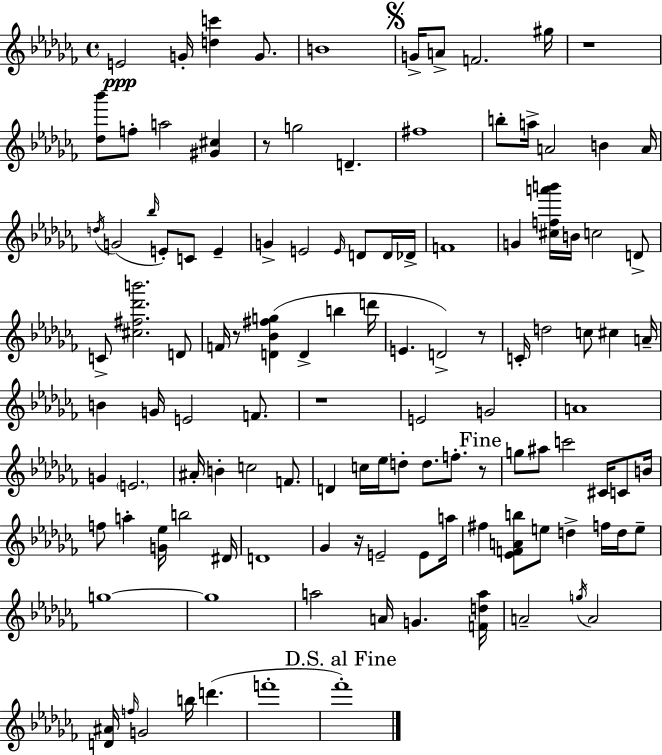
{
  \clef treble
  \time 4/4
  \defaultTimeSignature
  \key aes \minor
  e'2\ppp g'16-. <d'' c'''>4 g'8. | b'1 | \mark \markup { \musicglyph "scripts.segno" } g'16-> a'8-> f'2. gis''16 | r1 | \break <des'' bes'''>8 f''8-. a''2 <gis' cis''>4 | r8 g''2 d'4.-- | fis''1 | b''8-. a''16-> a'2 b'4 a'16 | \break \acciaccatura { d''16 }( g'2 \grace { bes''16 } e'8-.) c'8 e'4-- | g'4-> e'2 \grace { e'16 } d'8 d'16 des'16-> | f'1 | g'4 <cis'' f'' a''' b'''>16 b'16 c''2 d'8-> | \break c'8-> <cis'' fis'' des''' b'''>2. d'8 | f'16 r8 <d' bes' fis'' g''>4( d'4-> b''4 d'''16 | e'4. d'2->) r8 | c'16-. d''2 c''8 cis''4 a'16-- | \break b'4 g'16 e'2 f'8. | r1 | e'2 g'2 | a'1 | \break g'4 \parenthesize e'2. | ais'16-. b'4-. c''2 f'8. | d'4 c''16 ees''16 d''8-. d''8. f''8.-. r8 | \once \override Score.RehearsalMark.break-visibility = #begin-of-line-invisible \once \override Score.RehearsalMark.self-alignment-X = #RIGHT \mark "Fine" g''8 ais''8 c'''2 cis'16 c'8 b'16 | \break f''8 a''4-. <g' ees''>16 b''2 dis'16 | d'1 | ges'4 r16 e'2-- e'8 a''16 | fis''4 <ees' f' a' b''>8 e''8 d''4-> f''16 d''16 e''8-- | \break g''1~ | g''1 | a''2 a'16 g'4. <f' d'' a''>16 | a'2-- \acciaccatura { g''16 } a'2 | \break <d' ais'>16 \grace { f''16 } g'2 b''16 d'''4.( | f'''1-. | fes'''1-.) | \once \override Score.RehearsalMark.break-visibility = #begin-of-line-invisible \once \override Score.RehearsalMark.self-alignment-X = #RIGHT \mark "D.S. al Fine" \bar "|."
}